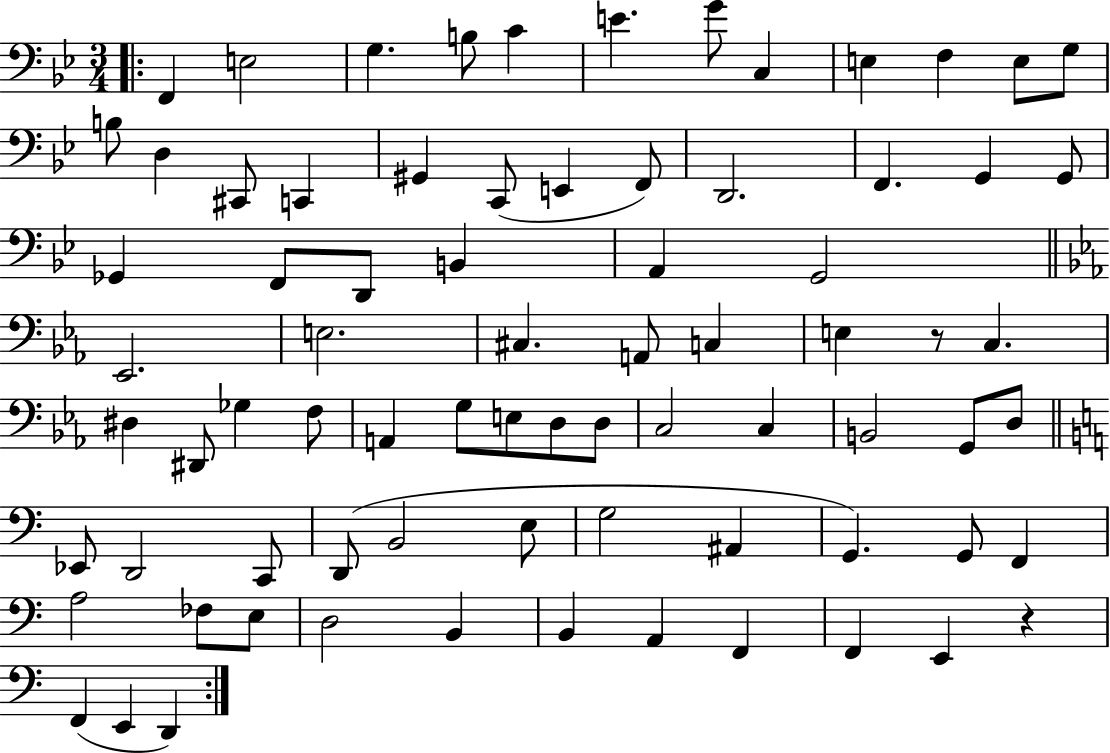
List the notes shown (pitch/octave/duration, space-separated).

F2/q E3/h G3/q. B3/e C4/q E4/q. G4/e C3/q E3/q F3/q E3/e G3/e B3/e D3/q C#2/e C2/q G#2/q C2/e E2/q F2/e D2/h. F2/q. G2/q G2/e Gb2/q F2/e D2/e B2/q A2/q G2/h Eb2/h. E3/h. C#3/q. A2/e C3/q E3/q R/e C3/q. D#3/q D#2/e Gb3/q F3/e A2/q G3/e E3/e D3/e D3/e C3/h C3/q B2/h G2/e D3/e Eb2/e D2/h C2/e D2/e B2/h E3/e G3/h A#2/q G2/q. G2/e F2/q A3/h Fb3/e E3/e D3/h B2/q B2/q A2/q F2/q F2/q E2/q R/q F2/q E2/q D2/q